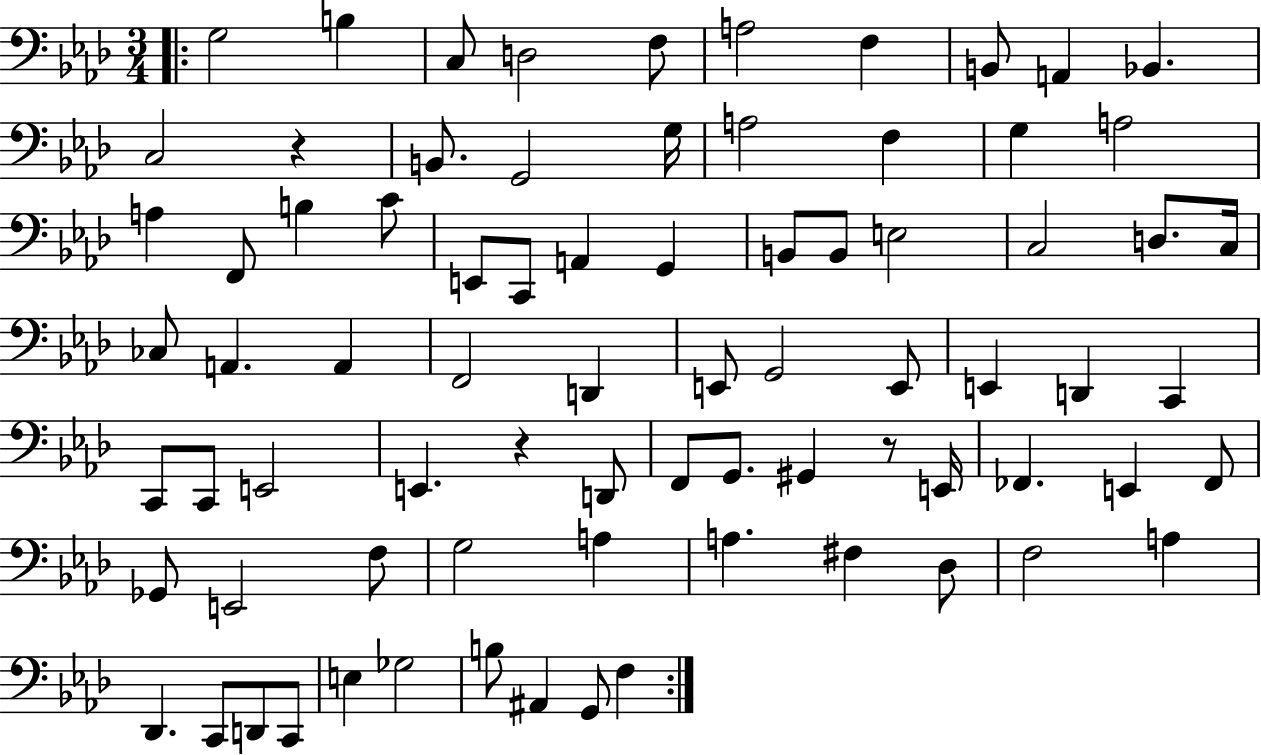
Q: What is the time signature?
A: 3/4